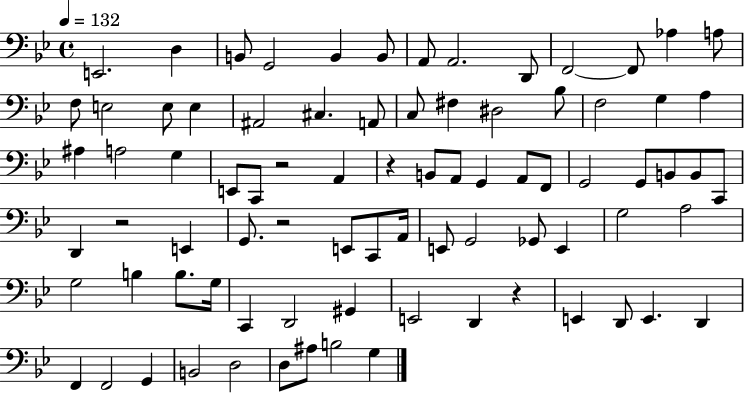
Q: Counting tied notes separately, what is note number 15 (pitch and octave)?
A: E3